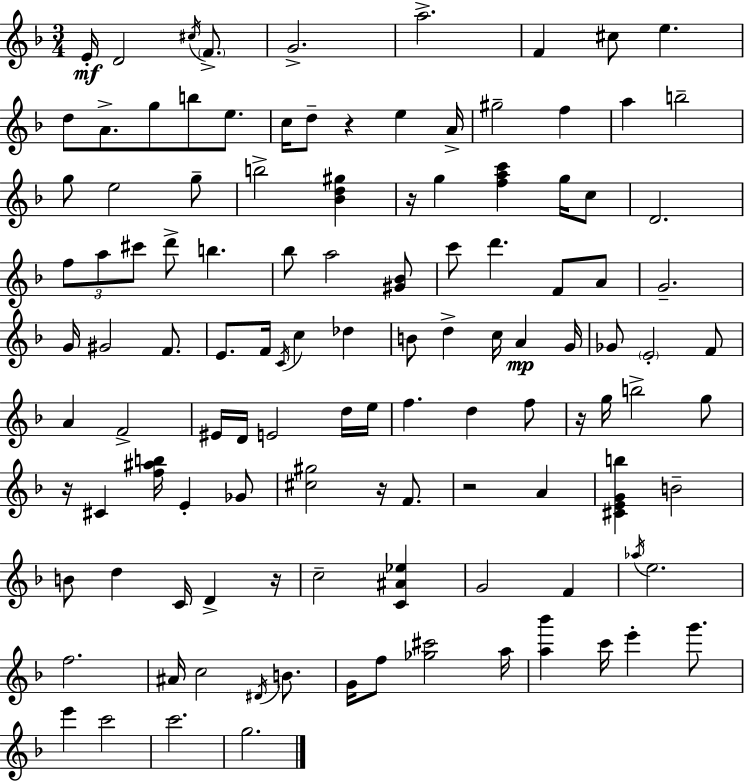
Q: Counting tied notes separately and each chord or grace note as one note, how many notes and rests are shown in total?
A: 117